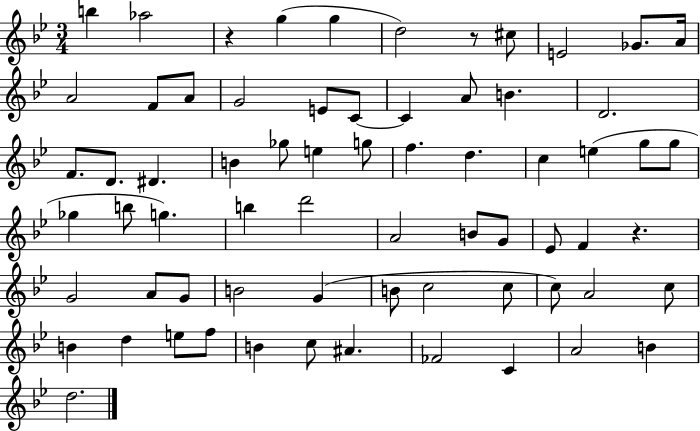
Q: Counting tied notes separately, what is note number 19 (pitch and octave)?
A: D4